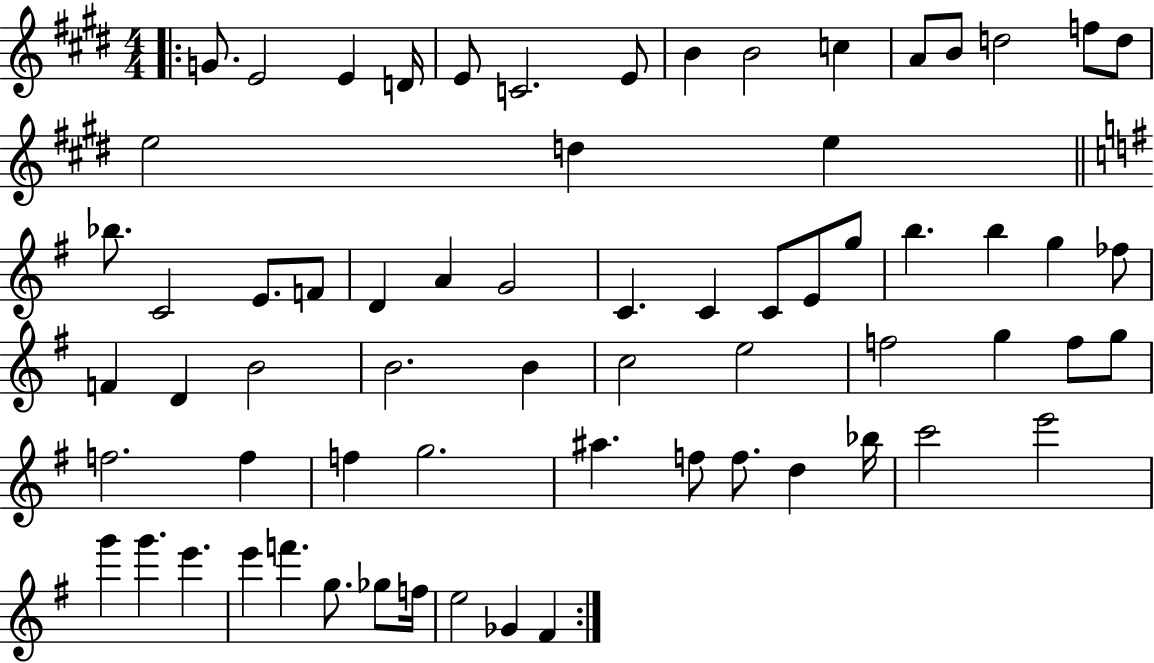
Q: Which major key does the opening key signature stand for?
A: E major